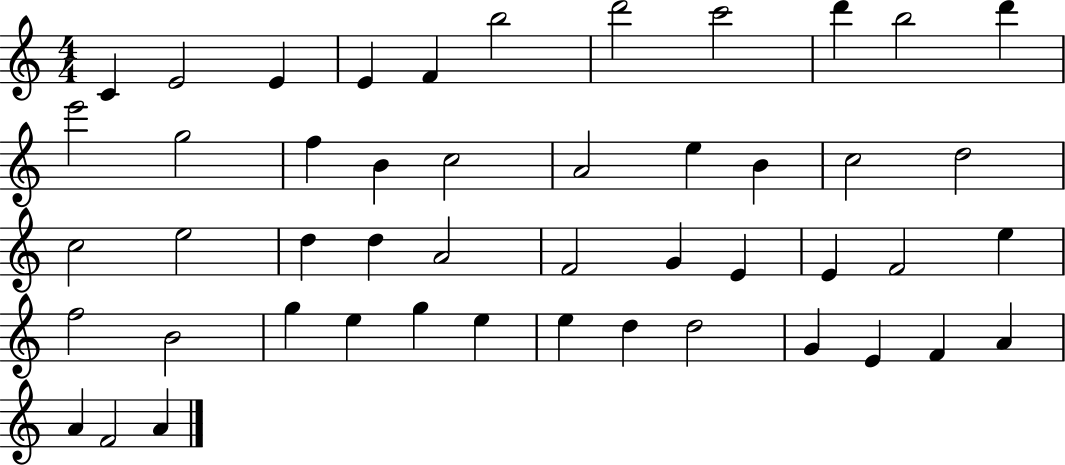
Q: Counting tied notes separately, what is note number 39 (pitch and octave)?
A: E5